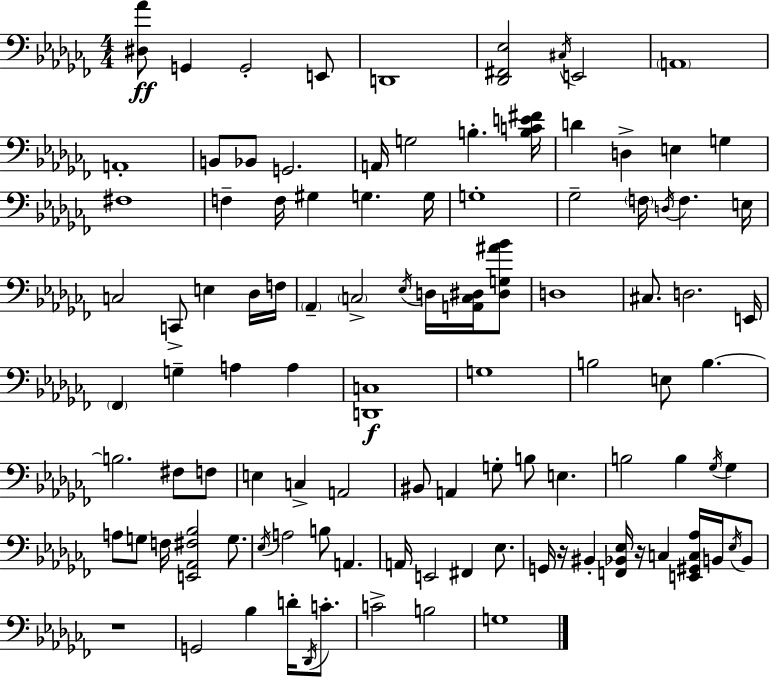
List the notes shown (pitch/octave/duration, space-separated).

[D#3,Ab4]/e G2/q G2/h E2/e D2/w [Db2,F#2,Eb3]/h {C#3/s} E2/h A2/w A2/w B2/e Bb2/e G2/h. A2/s G3/h B3/q. [B3,C4,E4,F#4]/s D4/q D3/q E3/q G3/q F#3/w F3/q F3/s G#3/q G3/q. G3/s G3/w Gb3/h F3/s {D3/s} F3/q. E3/s C3/h C2/e E3/q Db3/s F3/s Ab2/q C3/h {Eb3/s} D3/s [A2,C3,D#3]/s [D#3,G3,A#4,Bb4]/e D3/w C#3/e. D3/h. E2/s Fb2/q G3/q A3/q A3/q [D2,C3]/w G3/w B3/h E3/e B3/q. B3/h. F#3/e F3/e E3/q C3/q A2/h B#2/e A2/q G3/e B3/e E3/q. B3/h B3/q {Gb3/s} Gb3/q A3/e G3/e F3/s [E2,Ab2,F#3,Bb3]/h G3/e. {Eb3/s} A3/h B3/e A2/q. A2/s E2/h F#2/q Eb3/e. G2/s R/s B#2/q [F2,Bb2,Eb3]/s R/s C3/q [E2,G#2,C3,Ab3]/s B2/s {Eb3/s} B2/e R/w G2/h Bb3/q D4/s {Db2/s} C4/e. C4/h B3/h G3/w